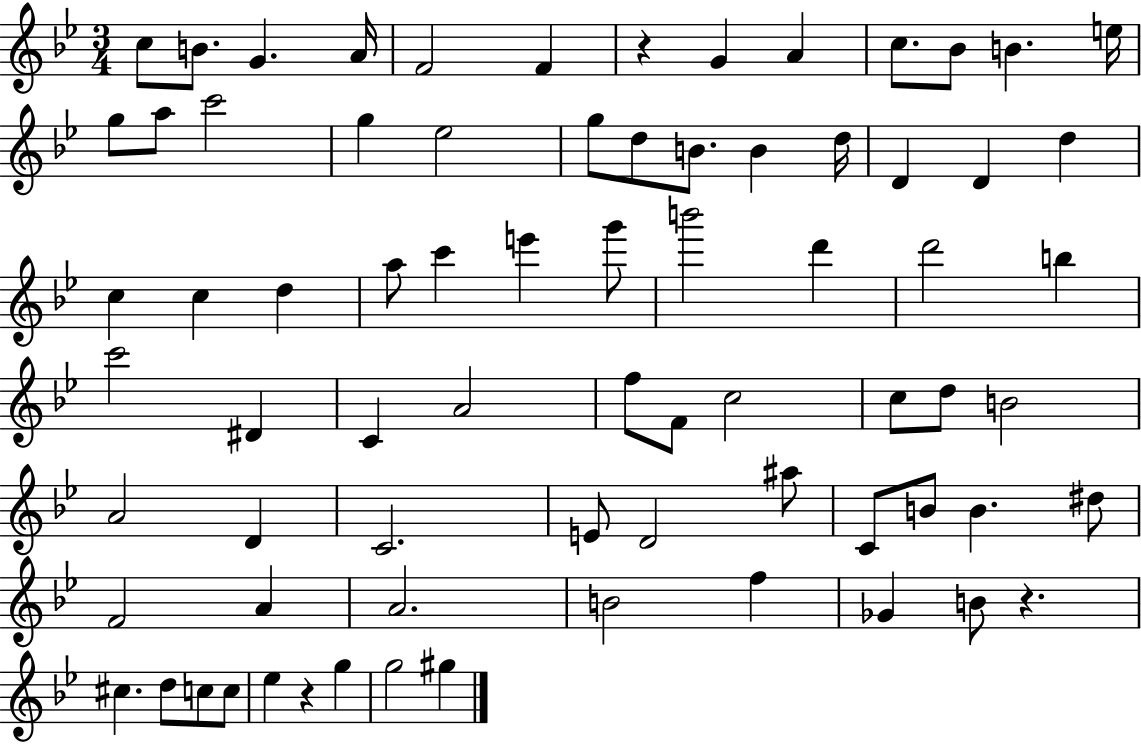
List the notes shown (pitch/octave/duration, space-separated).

C5/e B4/e. G4/q. A4/s F4/h F4/q R/q G4/q A4/q C5/e. Bb4/e B4/q. E5/s G5/e A5/e C6/h G5/q Eb5/h G5/e D5/e B4/e. B4/q D5/s D4/q D4/q D5/q C5/q C5/q D5/q A5/e C6/q E6/q G6/e B6/h D6/q D6/h B5/q C6/h D#4/q C4/q A4/h F5/e F4/e C5/h C5/e D5/e B4/h A4/h D4/q C4/h. E4/e D4/h A#5/e C4/e B4/e B4/q. D#5/e F4/h A4/q A4/h. B4/h F5/q Gb4/q B4/e R/q. C#5/q. D5/e C5/e C5/e Eb5/q R/q G5/q G5/h G#5/q